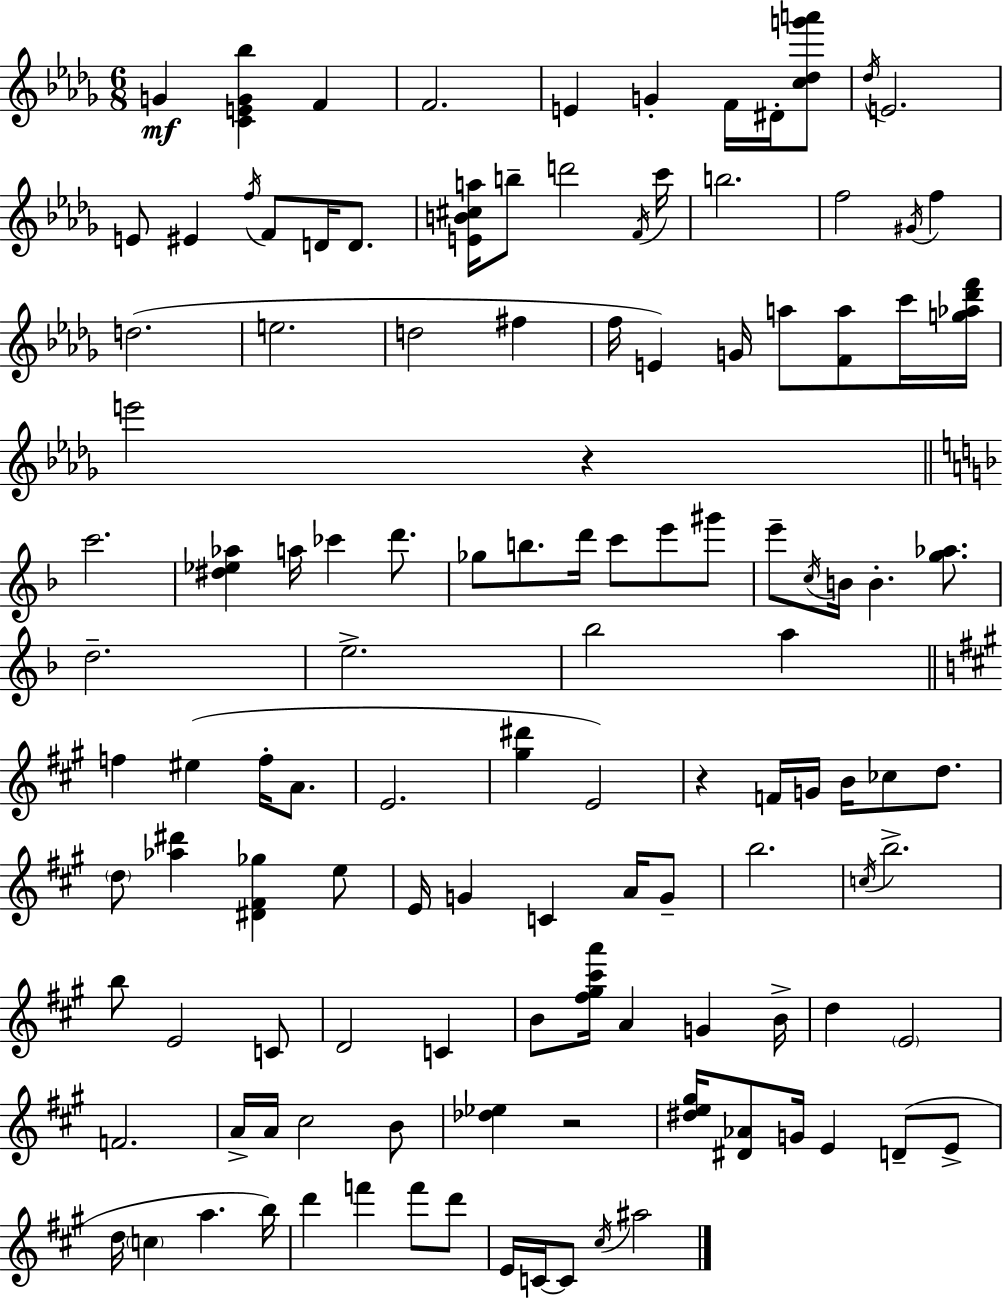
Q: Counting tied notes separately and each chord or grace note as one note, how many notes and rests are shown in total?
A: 122